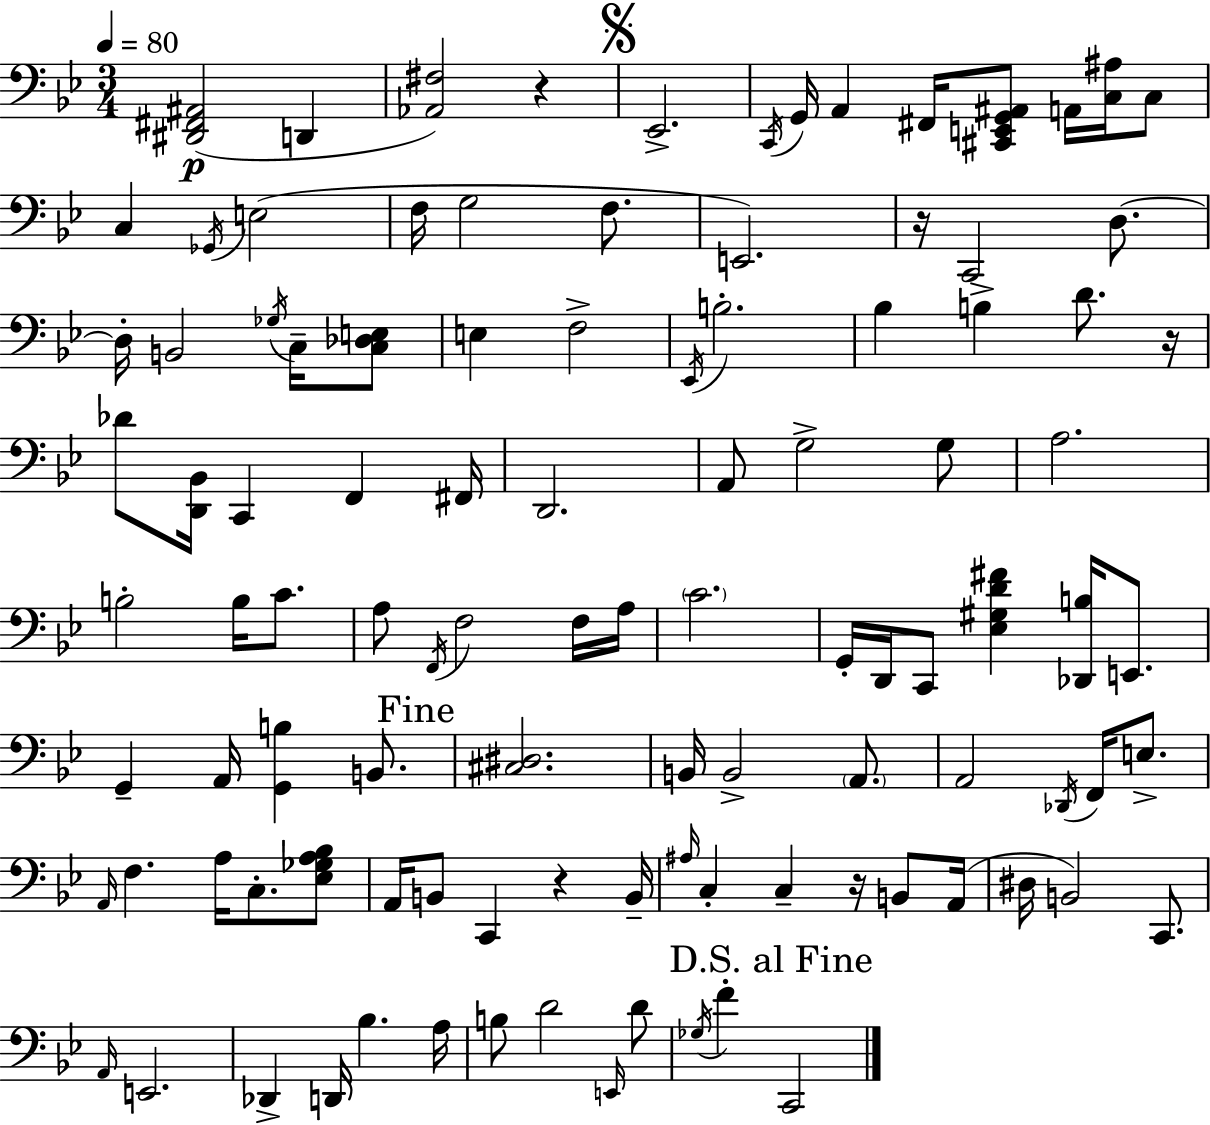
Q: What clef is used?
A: bass